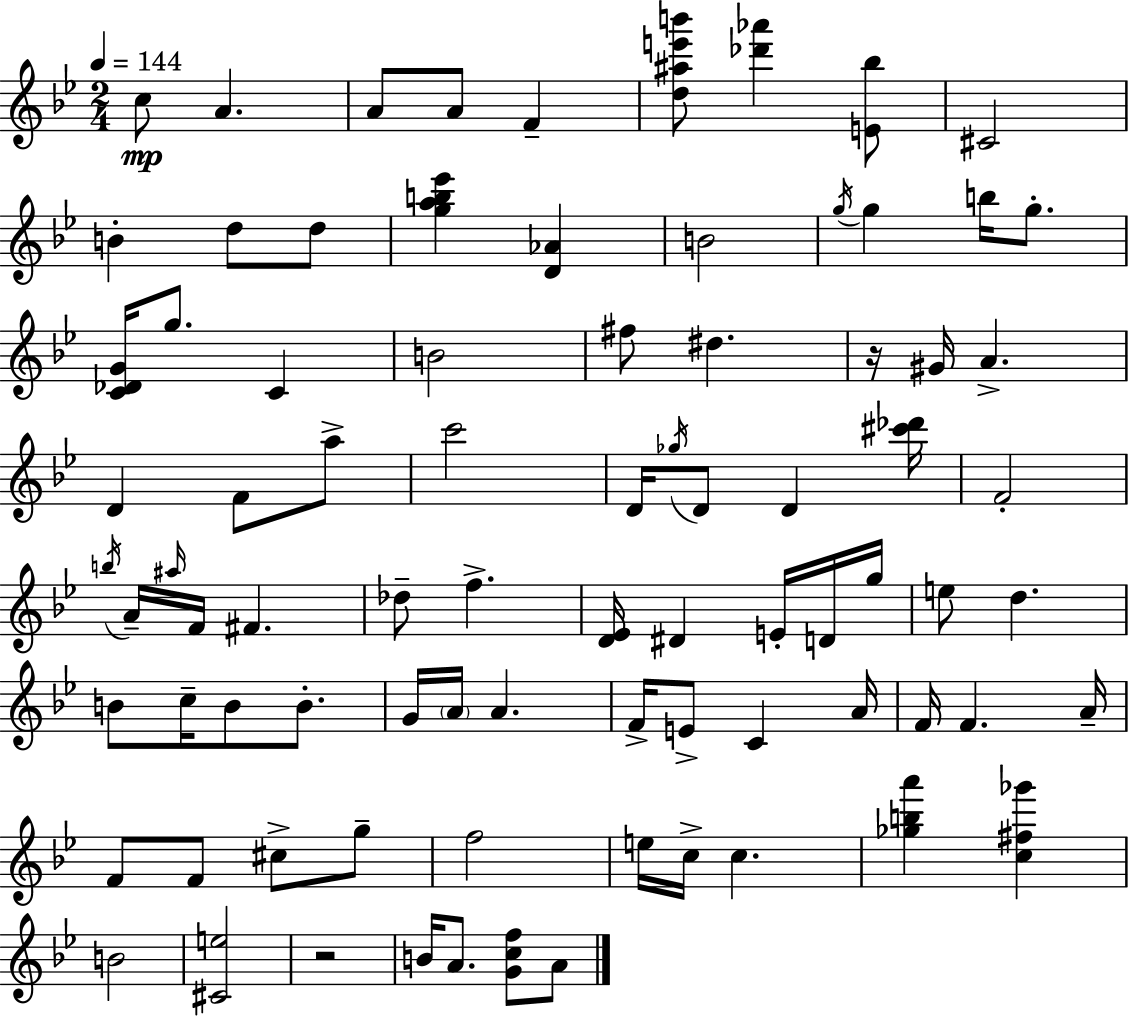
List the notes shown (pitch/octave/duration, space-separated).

C5/e A4/q. A4/e A4/e F4/q [D5,A#5,E6,B6]/e [Db6,Ab6]/q [E4,Bb5]/e C#4/h B4/q D5/e D5/e [G5,A5,B5,Eb6]/q [D4,Ab4]/q B4/h {G5/s} G5/q B5/s G5/e. [C4,Db4,G4]/s G5/e. C4/q B4/h F#5/e D#5/q. R/s G#4/s A4/q. D4/q F4/e A5/e C6/h D4/s {Gb5/s} D4/e D4/q [C#6,Db6]/s F4/h {B5/s} A4/s {A#5/s} F4/s F#4/q. Db5/e F5/q. [D4,Eb4]/s D#4/q E4/s D4/s G5/s E5/e D5/q. B4/e C5/s B4/e B4/e. G4/s A4/s A4/q. F4/s E4/e C4/q A4/s F4/s F4/q. A4/s F4/e F4/e C#5/e G5/e F5/h E5/s C5/s C5/q. [Gb5,B5,A6]/q [C5,F#5,Gb6]/q B4/h [C#4,E5]/h R/h B4/s A4/e. [G4,C5,F5]/e A4/e